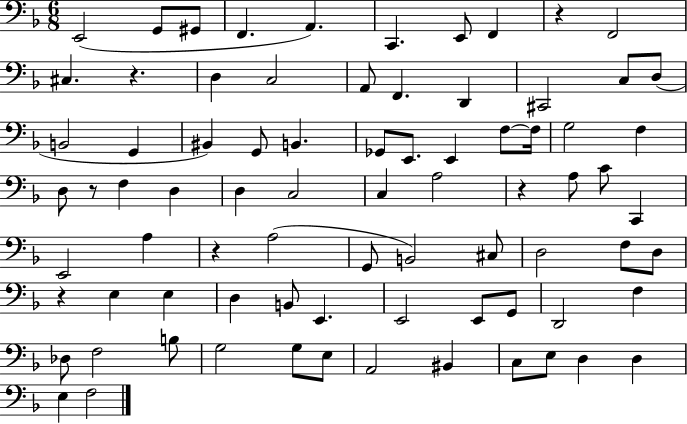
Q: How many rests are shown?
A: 6